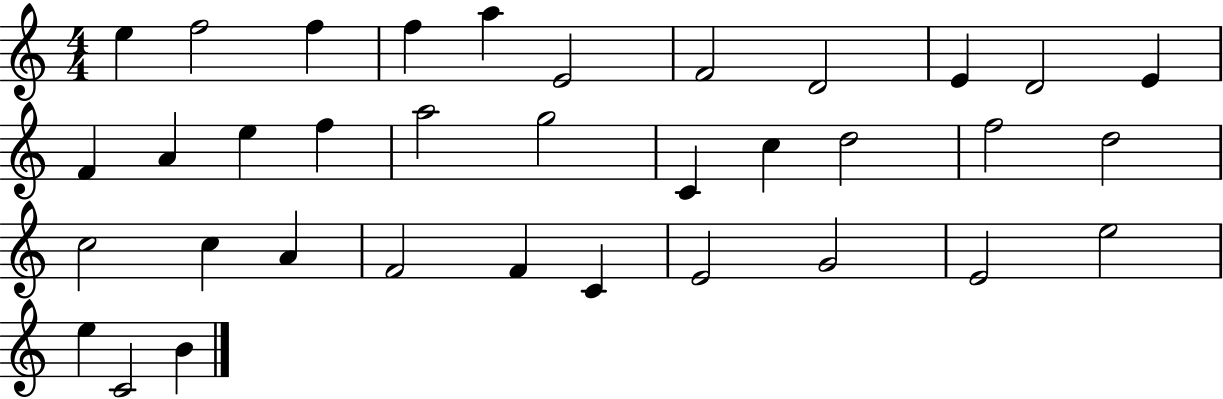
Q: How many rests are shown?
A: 0